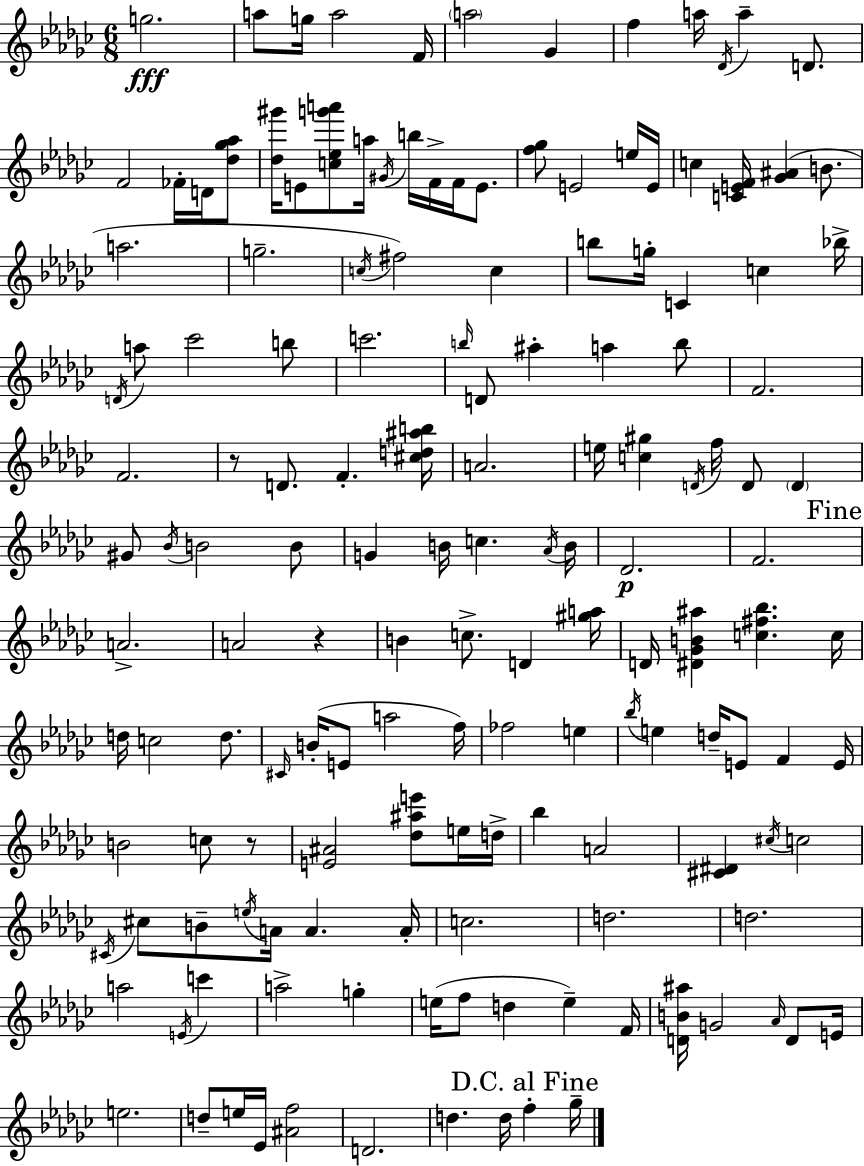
X:1
T:
M:6/8
L:1/8
K:Ebm
!fff!=g6 | =a =g/2 =a4 F/2 | =a4 G2 | f2 =a/2 {/D/2} !tenuto!=a2 =D3/2 |
F4 ._F/2 =D/2 [_dga] | [d^g']/2 =E [=c_e=g'=a'] =a/2 {/^G/2} =b/2 !accent!F/2 F/2 =E3/2 | [fg] =E4 =e/2 =E/2 | =c2 [=C=EF]/2 ([G^A]2 =B3/2 |
=a6 | !tenuto!=g6 | {/=c/2} ^f4) =c2 | =b .=g/2 =C2 =c2 !accent!_b/2 |
{/=D/2} =a c'4 =b | =c'6 | {=b/2} =D .^a2 =a2 =b | F6 |
F6 | z =D3/2 .F3 [^c=d^a=b]/2 | =A6 | =e/2 [=c^g]2 {/=D/2} f/2 =D =D2 |
^G {/B/2} =B4 =B | =G2 =B/2 =c3 {/A/2} =B/2 | !p!D6 | F6 "^Fine"|
!accent!=A6 | =A4 z2 | =B2 !accent!=c3/2 =D2 [^g=a]/2 | =D/2 [^DG=B^a]2 [=c^f_b]3 =c/2 |
=d/2 =c4 =d3/2 | {^C/2} (.=B/2 =E =a4 f/2) | _f4 =e2 | {/b/2} =e2 !tenuto!=d/2 =E F2 =E/2 |
=B4 =c z | [=E^A]4 [d^a=e'] =e/2 !accent!=d/2 | b2 =A4 | [^C^D]2 {/^c/2} =c4 |
{/^C/2} ^c !tenuto!=B {/=e/2} =A/2 =A3 .=A/2 | =c6 | =d6 | =d6 |
=a4 {/=E/2} =c'2 | !accent!=a4 .=g2 | (=e/2 f =d2 !tenuto!=e2) F/2 | [=D=B^a]/2 =G4 {_A/2} =D =E/2 |
=e6 | !tenuto!=d =e/2 _E/2 [^Af]4 | =D6 | =d3 =d/2 .f2 !tenuto!g/2 "^D.C. al Fine"|]